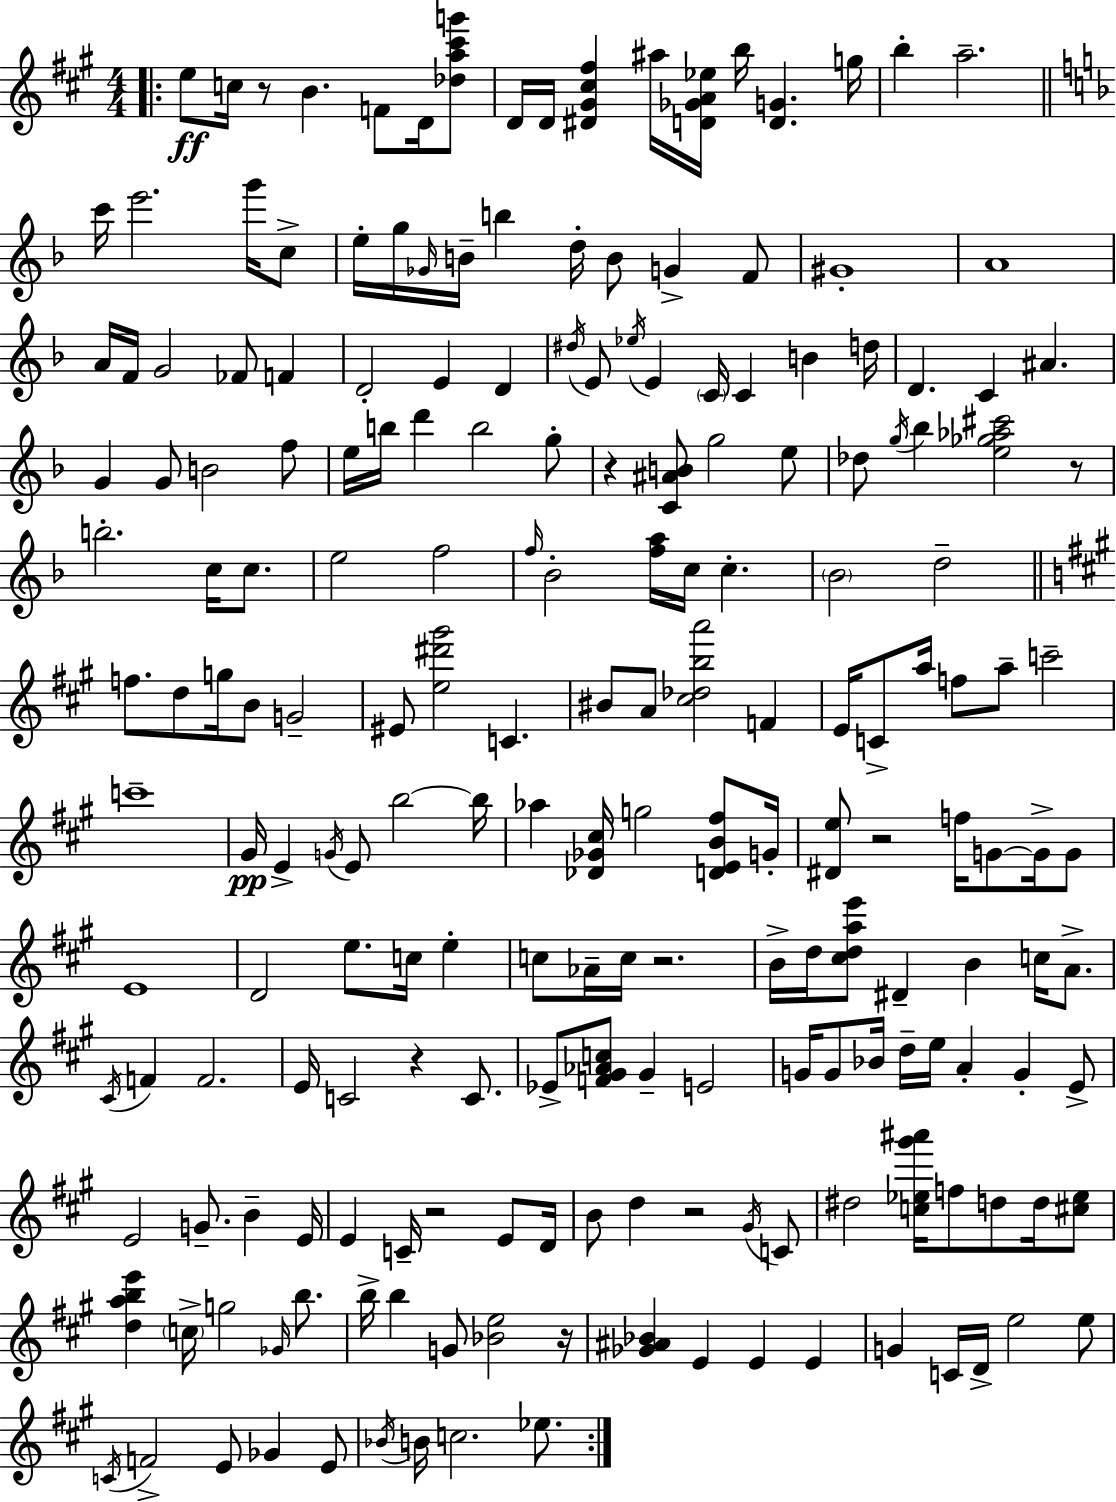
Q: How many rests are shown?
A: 9